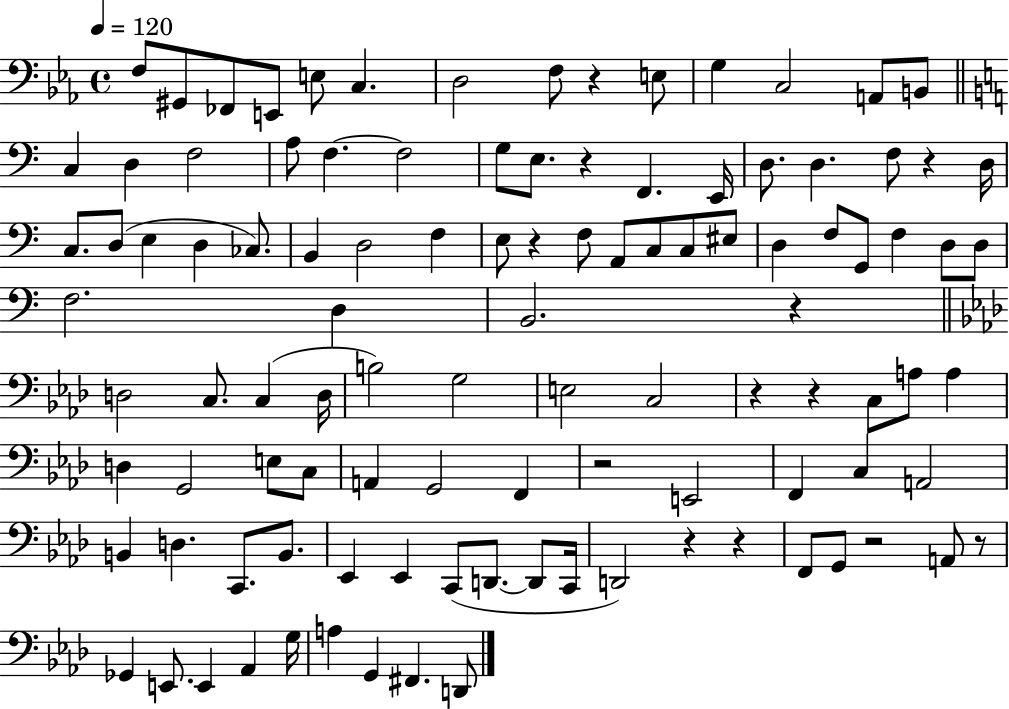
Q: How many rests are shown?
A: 12